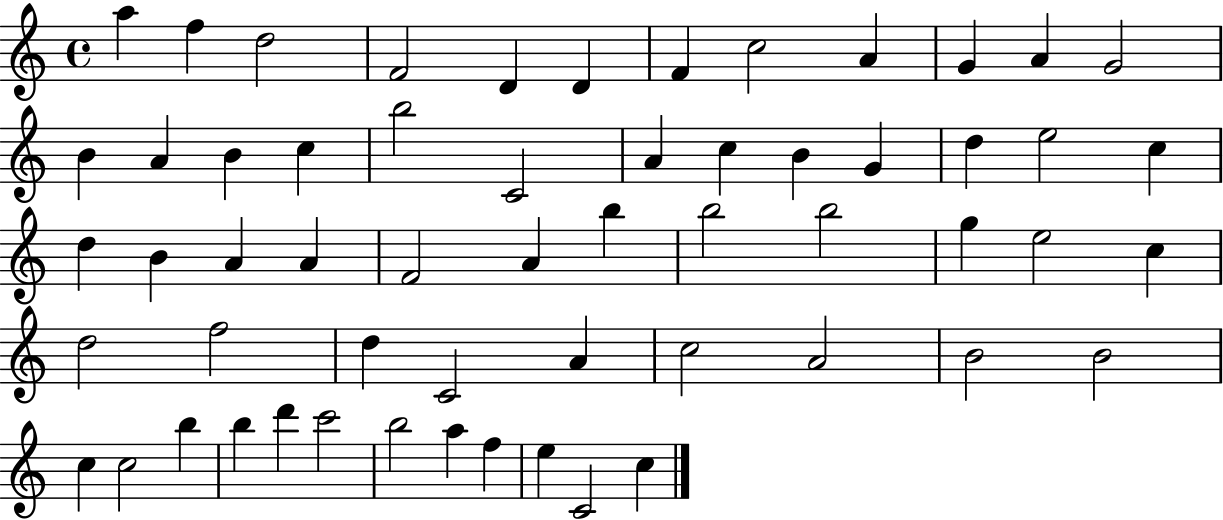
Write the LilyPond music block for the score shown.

{
  \clef treble
  \time 4/4
  \defaultTimeSignature
  \key c \major
  a''4 f''4 d''2 | f'2 d'4 d'4 | f'4 c''2 a'4 | g'4 a'4 g'2 | \break b'4 a'4 b'4 c''4 | b''2 c'2 | a'4 c''4 b'4 g'4 | d''4 e''2 c''4 | \break d''4 b'4 a'4 a'4 | f'2 a'4 b''4 | b''2 b''2 | g''4 e''2 c''4 | \break d''2 f''2 | d''4 c'2 a'4 | c''2 a'2 | b'2 b'2 | \break c''4 c''2 b''4 | b''4 d'''4 c'''2 | b''2 a''4 f''4 | e''4 c'2 c''4 | \break \bar "|."
}